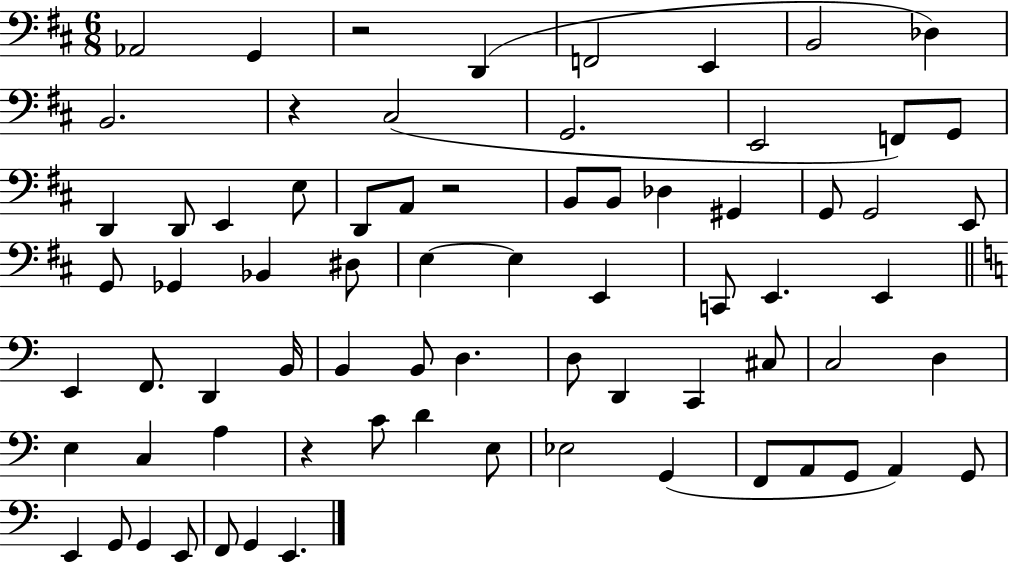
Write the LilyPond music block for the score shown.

{
  \clef bass
  \numericTimeSignature
  \time 6/8
  \key d \major
  aes,2 g,4 | r2 d,4( | f,2 e,4 | b,2 des4) | \break b,2. | r4 cis2( | g,2. | e,2 f,8) g,8 | \break d,4 d,8 e,4 e8 | d,8 a,8 r2 | b,8 b,8 des4 gis,4 | g,8 g,2 e,8 | \break g,8 ges,4 bes,4 dis8 | e4~ e4 e,4 | c,8 e,4. e,4 | \bar "||" \break \key c \major e,4 f,8. d,4 b,16 | b,4 b,8 d4. | d8 d,4 c,4 cis8 | c2 d4 | \break e4 c4 a4 | r4 c'8 d'4 e8 | ees2 g,4( | f,8 a,8 g,8 a,4) g,8 | \break e,4 g,8 g,4 e,8 | f,8 g,4 e,4. | \bar "|."
}